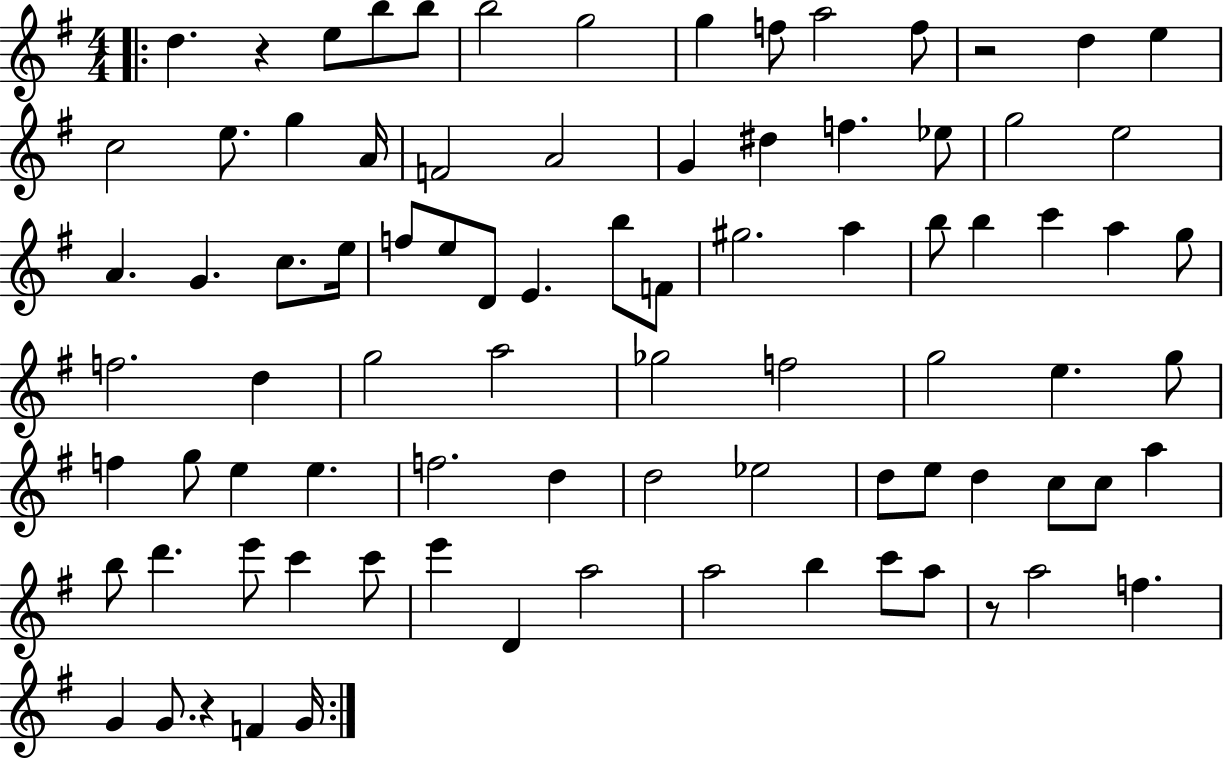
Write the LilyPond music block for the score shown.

{
  \clef treble
  \numericTimeSignature
  \time 4/4
  \key g \major
  \repeat volta 2 { \bar ".|:" d''4. r4 e''8 b''8 b''8 | b''2 g''2 | g''4 f''8 a''2 f''8 | r2 d''4 e''4 | \break c''2 e''8. g''4 a'16 | f'2 a'2 | g'4 dis''4 f''4. ees''8 | g''2 e''2 | \break a'4. g'4. c''8. e''16 | f''8 e''8 d'8 e'4. b''8 f'8 | gis''2. a''4 | b''8 b''4 c'''4 a''4 g''8 | \break f''2. d''4 | g''2 a''2 | ges''2 f''2 | g''2 e''4. g''8 | \break f''4 g''8 e''4 e''4. | f''2. d''4 | d''2 ees''2 | d''8 e''8 d''4 c''8 c''8 a''4 | \break b''8 d'''4. e'''8 c'''4 c'''8 | e'''4 d'4 a''2 | a''2 b''4 c'''8 a''8 | r8 a''2 f''4. | \break g'4 g'8. r4 f'4 g'16 | }
}